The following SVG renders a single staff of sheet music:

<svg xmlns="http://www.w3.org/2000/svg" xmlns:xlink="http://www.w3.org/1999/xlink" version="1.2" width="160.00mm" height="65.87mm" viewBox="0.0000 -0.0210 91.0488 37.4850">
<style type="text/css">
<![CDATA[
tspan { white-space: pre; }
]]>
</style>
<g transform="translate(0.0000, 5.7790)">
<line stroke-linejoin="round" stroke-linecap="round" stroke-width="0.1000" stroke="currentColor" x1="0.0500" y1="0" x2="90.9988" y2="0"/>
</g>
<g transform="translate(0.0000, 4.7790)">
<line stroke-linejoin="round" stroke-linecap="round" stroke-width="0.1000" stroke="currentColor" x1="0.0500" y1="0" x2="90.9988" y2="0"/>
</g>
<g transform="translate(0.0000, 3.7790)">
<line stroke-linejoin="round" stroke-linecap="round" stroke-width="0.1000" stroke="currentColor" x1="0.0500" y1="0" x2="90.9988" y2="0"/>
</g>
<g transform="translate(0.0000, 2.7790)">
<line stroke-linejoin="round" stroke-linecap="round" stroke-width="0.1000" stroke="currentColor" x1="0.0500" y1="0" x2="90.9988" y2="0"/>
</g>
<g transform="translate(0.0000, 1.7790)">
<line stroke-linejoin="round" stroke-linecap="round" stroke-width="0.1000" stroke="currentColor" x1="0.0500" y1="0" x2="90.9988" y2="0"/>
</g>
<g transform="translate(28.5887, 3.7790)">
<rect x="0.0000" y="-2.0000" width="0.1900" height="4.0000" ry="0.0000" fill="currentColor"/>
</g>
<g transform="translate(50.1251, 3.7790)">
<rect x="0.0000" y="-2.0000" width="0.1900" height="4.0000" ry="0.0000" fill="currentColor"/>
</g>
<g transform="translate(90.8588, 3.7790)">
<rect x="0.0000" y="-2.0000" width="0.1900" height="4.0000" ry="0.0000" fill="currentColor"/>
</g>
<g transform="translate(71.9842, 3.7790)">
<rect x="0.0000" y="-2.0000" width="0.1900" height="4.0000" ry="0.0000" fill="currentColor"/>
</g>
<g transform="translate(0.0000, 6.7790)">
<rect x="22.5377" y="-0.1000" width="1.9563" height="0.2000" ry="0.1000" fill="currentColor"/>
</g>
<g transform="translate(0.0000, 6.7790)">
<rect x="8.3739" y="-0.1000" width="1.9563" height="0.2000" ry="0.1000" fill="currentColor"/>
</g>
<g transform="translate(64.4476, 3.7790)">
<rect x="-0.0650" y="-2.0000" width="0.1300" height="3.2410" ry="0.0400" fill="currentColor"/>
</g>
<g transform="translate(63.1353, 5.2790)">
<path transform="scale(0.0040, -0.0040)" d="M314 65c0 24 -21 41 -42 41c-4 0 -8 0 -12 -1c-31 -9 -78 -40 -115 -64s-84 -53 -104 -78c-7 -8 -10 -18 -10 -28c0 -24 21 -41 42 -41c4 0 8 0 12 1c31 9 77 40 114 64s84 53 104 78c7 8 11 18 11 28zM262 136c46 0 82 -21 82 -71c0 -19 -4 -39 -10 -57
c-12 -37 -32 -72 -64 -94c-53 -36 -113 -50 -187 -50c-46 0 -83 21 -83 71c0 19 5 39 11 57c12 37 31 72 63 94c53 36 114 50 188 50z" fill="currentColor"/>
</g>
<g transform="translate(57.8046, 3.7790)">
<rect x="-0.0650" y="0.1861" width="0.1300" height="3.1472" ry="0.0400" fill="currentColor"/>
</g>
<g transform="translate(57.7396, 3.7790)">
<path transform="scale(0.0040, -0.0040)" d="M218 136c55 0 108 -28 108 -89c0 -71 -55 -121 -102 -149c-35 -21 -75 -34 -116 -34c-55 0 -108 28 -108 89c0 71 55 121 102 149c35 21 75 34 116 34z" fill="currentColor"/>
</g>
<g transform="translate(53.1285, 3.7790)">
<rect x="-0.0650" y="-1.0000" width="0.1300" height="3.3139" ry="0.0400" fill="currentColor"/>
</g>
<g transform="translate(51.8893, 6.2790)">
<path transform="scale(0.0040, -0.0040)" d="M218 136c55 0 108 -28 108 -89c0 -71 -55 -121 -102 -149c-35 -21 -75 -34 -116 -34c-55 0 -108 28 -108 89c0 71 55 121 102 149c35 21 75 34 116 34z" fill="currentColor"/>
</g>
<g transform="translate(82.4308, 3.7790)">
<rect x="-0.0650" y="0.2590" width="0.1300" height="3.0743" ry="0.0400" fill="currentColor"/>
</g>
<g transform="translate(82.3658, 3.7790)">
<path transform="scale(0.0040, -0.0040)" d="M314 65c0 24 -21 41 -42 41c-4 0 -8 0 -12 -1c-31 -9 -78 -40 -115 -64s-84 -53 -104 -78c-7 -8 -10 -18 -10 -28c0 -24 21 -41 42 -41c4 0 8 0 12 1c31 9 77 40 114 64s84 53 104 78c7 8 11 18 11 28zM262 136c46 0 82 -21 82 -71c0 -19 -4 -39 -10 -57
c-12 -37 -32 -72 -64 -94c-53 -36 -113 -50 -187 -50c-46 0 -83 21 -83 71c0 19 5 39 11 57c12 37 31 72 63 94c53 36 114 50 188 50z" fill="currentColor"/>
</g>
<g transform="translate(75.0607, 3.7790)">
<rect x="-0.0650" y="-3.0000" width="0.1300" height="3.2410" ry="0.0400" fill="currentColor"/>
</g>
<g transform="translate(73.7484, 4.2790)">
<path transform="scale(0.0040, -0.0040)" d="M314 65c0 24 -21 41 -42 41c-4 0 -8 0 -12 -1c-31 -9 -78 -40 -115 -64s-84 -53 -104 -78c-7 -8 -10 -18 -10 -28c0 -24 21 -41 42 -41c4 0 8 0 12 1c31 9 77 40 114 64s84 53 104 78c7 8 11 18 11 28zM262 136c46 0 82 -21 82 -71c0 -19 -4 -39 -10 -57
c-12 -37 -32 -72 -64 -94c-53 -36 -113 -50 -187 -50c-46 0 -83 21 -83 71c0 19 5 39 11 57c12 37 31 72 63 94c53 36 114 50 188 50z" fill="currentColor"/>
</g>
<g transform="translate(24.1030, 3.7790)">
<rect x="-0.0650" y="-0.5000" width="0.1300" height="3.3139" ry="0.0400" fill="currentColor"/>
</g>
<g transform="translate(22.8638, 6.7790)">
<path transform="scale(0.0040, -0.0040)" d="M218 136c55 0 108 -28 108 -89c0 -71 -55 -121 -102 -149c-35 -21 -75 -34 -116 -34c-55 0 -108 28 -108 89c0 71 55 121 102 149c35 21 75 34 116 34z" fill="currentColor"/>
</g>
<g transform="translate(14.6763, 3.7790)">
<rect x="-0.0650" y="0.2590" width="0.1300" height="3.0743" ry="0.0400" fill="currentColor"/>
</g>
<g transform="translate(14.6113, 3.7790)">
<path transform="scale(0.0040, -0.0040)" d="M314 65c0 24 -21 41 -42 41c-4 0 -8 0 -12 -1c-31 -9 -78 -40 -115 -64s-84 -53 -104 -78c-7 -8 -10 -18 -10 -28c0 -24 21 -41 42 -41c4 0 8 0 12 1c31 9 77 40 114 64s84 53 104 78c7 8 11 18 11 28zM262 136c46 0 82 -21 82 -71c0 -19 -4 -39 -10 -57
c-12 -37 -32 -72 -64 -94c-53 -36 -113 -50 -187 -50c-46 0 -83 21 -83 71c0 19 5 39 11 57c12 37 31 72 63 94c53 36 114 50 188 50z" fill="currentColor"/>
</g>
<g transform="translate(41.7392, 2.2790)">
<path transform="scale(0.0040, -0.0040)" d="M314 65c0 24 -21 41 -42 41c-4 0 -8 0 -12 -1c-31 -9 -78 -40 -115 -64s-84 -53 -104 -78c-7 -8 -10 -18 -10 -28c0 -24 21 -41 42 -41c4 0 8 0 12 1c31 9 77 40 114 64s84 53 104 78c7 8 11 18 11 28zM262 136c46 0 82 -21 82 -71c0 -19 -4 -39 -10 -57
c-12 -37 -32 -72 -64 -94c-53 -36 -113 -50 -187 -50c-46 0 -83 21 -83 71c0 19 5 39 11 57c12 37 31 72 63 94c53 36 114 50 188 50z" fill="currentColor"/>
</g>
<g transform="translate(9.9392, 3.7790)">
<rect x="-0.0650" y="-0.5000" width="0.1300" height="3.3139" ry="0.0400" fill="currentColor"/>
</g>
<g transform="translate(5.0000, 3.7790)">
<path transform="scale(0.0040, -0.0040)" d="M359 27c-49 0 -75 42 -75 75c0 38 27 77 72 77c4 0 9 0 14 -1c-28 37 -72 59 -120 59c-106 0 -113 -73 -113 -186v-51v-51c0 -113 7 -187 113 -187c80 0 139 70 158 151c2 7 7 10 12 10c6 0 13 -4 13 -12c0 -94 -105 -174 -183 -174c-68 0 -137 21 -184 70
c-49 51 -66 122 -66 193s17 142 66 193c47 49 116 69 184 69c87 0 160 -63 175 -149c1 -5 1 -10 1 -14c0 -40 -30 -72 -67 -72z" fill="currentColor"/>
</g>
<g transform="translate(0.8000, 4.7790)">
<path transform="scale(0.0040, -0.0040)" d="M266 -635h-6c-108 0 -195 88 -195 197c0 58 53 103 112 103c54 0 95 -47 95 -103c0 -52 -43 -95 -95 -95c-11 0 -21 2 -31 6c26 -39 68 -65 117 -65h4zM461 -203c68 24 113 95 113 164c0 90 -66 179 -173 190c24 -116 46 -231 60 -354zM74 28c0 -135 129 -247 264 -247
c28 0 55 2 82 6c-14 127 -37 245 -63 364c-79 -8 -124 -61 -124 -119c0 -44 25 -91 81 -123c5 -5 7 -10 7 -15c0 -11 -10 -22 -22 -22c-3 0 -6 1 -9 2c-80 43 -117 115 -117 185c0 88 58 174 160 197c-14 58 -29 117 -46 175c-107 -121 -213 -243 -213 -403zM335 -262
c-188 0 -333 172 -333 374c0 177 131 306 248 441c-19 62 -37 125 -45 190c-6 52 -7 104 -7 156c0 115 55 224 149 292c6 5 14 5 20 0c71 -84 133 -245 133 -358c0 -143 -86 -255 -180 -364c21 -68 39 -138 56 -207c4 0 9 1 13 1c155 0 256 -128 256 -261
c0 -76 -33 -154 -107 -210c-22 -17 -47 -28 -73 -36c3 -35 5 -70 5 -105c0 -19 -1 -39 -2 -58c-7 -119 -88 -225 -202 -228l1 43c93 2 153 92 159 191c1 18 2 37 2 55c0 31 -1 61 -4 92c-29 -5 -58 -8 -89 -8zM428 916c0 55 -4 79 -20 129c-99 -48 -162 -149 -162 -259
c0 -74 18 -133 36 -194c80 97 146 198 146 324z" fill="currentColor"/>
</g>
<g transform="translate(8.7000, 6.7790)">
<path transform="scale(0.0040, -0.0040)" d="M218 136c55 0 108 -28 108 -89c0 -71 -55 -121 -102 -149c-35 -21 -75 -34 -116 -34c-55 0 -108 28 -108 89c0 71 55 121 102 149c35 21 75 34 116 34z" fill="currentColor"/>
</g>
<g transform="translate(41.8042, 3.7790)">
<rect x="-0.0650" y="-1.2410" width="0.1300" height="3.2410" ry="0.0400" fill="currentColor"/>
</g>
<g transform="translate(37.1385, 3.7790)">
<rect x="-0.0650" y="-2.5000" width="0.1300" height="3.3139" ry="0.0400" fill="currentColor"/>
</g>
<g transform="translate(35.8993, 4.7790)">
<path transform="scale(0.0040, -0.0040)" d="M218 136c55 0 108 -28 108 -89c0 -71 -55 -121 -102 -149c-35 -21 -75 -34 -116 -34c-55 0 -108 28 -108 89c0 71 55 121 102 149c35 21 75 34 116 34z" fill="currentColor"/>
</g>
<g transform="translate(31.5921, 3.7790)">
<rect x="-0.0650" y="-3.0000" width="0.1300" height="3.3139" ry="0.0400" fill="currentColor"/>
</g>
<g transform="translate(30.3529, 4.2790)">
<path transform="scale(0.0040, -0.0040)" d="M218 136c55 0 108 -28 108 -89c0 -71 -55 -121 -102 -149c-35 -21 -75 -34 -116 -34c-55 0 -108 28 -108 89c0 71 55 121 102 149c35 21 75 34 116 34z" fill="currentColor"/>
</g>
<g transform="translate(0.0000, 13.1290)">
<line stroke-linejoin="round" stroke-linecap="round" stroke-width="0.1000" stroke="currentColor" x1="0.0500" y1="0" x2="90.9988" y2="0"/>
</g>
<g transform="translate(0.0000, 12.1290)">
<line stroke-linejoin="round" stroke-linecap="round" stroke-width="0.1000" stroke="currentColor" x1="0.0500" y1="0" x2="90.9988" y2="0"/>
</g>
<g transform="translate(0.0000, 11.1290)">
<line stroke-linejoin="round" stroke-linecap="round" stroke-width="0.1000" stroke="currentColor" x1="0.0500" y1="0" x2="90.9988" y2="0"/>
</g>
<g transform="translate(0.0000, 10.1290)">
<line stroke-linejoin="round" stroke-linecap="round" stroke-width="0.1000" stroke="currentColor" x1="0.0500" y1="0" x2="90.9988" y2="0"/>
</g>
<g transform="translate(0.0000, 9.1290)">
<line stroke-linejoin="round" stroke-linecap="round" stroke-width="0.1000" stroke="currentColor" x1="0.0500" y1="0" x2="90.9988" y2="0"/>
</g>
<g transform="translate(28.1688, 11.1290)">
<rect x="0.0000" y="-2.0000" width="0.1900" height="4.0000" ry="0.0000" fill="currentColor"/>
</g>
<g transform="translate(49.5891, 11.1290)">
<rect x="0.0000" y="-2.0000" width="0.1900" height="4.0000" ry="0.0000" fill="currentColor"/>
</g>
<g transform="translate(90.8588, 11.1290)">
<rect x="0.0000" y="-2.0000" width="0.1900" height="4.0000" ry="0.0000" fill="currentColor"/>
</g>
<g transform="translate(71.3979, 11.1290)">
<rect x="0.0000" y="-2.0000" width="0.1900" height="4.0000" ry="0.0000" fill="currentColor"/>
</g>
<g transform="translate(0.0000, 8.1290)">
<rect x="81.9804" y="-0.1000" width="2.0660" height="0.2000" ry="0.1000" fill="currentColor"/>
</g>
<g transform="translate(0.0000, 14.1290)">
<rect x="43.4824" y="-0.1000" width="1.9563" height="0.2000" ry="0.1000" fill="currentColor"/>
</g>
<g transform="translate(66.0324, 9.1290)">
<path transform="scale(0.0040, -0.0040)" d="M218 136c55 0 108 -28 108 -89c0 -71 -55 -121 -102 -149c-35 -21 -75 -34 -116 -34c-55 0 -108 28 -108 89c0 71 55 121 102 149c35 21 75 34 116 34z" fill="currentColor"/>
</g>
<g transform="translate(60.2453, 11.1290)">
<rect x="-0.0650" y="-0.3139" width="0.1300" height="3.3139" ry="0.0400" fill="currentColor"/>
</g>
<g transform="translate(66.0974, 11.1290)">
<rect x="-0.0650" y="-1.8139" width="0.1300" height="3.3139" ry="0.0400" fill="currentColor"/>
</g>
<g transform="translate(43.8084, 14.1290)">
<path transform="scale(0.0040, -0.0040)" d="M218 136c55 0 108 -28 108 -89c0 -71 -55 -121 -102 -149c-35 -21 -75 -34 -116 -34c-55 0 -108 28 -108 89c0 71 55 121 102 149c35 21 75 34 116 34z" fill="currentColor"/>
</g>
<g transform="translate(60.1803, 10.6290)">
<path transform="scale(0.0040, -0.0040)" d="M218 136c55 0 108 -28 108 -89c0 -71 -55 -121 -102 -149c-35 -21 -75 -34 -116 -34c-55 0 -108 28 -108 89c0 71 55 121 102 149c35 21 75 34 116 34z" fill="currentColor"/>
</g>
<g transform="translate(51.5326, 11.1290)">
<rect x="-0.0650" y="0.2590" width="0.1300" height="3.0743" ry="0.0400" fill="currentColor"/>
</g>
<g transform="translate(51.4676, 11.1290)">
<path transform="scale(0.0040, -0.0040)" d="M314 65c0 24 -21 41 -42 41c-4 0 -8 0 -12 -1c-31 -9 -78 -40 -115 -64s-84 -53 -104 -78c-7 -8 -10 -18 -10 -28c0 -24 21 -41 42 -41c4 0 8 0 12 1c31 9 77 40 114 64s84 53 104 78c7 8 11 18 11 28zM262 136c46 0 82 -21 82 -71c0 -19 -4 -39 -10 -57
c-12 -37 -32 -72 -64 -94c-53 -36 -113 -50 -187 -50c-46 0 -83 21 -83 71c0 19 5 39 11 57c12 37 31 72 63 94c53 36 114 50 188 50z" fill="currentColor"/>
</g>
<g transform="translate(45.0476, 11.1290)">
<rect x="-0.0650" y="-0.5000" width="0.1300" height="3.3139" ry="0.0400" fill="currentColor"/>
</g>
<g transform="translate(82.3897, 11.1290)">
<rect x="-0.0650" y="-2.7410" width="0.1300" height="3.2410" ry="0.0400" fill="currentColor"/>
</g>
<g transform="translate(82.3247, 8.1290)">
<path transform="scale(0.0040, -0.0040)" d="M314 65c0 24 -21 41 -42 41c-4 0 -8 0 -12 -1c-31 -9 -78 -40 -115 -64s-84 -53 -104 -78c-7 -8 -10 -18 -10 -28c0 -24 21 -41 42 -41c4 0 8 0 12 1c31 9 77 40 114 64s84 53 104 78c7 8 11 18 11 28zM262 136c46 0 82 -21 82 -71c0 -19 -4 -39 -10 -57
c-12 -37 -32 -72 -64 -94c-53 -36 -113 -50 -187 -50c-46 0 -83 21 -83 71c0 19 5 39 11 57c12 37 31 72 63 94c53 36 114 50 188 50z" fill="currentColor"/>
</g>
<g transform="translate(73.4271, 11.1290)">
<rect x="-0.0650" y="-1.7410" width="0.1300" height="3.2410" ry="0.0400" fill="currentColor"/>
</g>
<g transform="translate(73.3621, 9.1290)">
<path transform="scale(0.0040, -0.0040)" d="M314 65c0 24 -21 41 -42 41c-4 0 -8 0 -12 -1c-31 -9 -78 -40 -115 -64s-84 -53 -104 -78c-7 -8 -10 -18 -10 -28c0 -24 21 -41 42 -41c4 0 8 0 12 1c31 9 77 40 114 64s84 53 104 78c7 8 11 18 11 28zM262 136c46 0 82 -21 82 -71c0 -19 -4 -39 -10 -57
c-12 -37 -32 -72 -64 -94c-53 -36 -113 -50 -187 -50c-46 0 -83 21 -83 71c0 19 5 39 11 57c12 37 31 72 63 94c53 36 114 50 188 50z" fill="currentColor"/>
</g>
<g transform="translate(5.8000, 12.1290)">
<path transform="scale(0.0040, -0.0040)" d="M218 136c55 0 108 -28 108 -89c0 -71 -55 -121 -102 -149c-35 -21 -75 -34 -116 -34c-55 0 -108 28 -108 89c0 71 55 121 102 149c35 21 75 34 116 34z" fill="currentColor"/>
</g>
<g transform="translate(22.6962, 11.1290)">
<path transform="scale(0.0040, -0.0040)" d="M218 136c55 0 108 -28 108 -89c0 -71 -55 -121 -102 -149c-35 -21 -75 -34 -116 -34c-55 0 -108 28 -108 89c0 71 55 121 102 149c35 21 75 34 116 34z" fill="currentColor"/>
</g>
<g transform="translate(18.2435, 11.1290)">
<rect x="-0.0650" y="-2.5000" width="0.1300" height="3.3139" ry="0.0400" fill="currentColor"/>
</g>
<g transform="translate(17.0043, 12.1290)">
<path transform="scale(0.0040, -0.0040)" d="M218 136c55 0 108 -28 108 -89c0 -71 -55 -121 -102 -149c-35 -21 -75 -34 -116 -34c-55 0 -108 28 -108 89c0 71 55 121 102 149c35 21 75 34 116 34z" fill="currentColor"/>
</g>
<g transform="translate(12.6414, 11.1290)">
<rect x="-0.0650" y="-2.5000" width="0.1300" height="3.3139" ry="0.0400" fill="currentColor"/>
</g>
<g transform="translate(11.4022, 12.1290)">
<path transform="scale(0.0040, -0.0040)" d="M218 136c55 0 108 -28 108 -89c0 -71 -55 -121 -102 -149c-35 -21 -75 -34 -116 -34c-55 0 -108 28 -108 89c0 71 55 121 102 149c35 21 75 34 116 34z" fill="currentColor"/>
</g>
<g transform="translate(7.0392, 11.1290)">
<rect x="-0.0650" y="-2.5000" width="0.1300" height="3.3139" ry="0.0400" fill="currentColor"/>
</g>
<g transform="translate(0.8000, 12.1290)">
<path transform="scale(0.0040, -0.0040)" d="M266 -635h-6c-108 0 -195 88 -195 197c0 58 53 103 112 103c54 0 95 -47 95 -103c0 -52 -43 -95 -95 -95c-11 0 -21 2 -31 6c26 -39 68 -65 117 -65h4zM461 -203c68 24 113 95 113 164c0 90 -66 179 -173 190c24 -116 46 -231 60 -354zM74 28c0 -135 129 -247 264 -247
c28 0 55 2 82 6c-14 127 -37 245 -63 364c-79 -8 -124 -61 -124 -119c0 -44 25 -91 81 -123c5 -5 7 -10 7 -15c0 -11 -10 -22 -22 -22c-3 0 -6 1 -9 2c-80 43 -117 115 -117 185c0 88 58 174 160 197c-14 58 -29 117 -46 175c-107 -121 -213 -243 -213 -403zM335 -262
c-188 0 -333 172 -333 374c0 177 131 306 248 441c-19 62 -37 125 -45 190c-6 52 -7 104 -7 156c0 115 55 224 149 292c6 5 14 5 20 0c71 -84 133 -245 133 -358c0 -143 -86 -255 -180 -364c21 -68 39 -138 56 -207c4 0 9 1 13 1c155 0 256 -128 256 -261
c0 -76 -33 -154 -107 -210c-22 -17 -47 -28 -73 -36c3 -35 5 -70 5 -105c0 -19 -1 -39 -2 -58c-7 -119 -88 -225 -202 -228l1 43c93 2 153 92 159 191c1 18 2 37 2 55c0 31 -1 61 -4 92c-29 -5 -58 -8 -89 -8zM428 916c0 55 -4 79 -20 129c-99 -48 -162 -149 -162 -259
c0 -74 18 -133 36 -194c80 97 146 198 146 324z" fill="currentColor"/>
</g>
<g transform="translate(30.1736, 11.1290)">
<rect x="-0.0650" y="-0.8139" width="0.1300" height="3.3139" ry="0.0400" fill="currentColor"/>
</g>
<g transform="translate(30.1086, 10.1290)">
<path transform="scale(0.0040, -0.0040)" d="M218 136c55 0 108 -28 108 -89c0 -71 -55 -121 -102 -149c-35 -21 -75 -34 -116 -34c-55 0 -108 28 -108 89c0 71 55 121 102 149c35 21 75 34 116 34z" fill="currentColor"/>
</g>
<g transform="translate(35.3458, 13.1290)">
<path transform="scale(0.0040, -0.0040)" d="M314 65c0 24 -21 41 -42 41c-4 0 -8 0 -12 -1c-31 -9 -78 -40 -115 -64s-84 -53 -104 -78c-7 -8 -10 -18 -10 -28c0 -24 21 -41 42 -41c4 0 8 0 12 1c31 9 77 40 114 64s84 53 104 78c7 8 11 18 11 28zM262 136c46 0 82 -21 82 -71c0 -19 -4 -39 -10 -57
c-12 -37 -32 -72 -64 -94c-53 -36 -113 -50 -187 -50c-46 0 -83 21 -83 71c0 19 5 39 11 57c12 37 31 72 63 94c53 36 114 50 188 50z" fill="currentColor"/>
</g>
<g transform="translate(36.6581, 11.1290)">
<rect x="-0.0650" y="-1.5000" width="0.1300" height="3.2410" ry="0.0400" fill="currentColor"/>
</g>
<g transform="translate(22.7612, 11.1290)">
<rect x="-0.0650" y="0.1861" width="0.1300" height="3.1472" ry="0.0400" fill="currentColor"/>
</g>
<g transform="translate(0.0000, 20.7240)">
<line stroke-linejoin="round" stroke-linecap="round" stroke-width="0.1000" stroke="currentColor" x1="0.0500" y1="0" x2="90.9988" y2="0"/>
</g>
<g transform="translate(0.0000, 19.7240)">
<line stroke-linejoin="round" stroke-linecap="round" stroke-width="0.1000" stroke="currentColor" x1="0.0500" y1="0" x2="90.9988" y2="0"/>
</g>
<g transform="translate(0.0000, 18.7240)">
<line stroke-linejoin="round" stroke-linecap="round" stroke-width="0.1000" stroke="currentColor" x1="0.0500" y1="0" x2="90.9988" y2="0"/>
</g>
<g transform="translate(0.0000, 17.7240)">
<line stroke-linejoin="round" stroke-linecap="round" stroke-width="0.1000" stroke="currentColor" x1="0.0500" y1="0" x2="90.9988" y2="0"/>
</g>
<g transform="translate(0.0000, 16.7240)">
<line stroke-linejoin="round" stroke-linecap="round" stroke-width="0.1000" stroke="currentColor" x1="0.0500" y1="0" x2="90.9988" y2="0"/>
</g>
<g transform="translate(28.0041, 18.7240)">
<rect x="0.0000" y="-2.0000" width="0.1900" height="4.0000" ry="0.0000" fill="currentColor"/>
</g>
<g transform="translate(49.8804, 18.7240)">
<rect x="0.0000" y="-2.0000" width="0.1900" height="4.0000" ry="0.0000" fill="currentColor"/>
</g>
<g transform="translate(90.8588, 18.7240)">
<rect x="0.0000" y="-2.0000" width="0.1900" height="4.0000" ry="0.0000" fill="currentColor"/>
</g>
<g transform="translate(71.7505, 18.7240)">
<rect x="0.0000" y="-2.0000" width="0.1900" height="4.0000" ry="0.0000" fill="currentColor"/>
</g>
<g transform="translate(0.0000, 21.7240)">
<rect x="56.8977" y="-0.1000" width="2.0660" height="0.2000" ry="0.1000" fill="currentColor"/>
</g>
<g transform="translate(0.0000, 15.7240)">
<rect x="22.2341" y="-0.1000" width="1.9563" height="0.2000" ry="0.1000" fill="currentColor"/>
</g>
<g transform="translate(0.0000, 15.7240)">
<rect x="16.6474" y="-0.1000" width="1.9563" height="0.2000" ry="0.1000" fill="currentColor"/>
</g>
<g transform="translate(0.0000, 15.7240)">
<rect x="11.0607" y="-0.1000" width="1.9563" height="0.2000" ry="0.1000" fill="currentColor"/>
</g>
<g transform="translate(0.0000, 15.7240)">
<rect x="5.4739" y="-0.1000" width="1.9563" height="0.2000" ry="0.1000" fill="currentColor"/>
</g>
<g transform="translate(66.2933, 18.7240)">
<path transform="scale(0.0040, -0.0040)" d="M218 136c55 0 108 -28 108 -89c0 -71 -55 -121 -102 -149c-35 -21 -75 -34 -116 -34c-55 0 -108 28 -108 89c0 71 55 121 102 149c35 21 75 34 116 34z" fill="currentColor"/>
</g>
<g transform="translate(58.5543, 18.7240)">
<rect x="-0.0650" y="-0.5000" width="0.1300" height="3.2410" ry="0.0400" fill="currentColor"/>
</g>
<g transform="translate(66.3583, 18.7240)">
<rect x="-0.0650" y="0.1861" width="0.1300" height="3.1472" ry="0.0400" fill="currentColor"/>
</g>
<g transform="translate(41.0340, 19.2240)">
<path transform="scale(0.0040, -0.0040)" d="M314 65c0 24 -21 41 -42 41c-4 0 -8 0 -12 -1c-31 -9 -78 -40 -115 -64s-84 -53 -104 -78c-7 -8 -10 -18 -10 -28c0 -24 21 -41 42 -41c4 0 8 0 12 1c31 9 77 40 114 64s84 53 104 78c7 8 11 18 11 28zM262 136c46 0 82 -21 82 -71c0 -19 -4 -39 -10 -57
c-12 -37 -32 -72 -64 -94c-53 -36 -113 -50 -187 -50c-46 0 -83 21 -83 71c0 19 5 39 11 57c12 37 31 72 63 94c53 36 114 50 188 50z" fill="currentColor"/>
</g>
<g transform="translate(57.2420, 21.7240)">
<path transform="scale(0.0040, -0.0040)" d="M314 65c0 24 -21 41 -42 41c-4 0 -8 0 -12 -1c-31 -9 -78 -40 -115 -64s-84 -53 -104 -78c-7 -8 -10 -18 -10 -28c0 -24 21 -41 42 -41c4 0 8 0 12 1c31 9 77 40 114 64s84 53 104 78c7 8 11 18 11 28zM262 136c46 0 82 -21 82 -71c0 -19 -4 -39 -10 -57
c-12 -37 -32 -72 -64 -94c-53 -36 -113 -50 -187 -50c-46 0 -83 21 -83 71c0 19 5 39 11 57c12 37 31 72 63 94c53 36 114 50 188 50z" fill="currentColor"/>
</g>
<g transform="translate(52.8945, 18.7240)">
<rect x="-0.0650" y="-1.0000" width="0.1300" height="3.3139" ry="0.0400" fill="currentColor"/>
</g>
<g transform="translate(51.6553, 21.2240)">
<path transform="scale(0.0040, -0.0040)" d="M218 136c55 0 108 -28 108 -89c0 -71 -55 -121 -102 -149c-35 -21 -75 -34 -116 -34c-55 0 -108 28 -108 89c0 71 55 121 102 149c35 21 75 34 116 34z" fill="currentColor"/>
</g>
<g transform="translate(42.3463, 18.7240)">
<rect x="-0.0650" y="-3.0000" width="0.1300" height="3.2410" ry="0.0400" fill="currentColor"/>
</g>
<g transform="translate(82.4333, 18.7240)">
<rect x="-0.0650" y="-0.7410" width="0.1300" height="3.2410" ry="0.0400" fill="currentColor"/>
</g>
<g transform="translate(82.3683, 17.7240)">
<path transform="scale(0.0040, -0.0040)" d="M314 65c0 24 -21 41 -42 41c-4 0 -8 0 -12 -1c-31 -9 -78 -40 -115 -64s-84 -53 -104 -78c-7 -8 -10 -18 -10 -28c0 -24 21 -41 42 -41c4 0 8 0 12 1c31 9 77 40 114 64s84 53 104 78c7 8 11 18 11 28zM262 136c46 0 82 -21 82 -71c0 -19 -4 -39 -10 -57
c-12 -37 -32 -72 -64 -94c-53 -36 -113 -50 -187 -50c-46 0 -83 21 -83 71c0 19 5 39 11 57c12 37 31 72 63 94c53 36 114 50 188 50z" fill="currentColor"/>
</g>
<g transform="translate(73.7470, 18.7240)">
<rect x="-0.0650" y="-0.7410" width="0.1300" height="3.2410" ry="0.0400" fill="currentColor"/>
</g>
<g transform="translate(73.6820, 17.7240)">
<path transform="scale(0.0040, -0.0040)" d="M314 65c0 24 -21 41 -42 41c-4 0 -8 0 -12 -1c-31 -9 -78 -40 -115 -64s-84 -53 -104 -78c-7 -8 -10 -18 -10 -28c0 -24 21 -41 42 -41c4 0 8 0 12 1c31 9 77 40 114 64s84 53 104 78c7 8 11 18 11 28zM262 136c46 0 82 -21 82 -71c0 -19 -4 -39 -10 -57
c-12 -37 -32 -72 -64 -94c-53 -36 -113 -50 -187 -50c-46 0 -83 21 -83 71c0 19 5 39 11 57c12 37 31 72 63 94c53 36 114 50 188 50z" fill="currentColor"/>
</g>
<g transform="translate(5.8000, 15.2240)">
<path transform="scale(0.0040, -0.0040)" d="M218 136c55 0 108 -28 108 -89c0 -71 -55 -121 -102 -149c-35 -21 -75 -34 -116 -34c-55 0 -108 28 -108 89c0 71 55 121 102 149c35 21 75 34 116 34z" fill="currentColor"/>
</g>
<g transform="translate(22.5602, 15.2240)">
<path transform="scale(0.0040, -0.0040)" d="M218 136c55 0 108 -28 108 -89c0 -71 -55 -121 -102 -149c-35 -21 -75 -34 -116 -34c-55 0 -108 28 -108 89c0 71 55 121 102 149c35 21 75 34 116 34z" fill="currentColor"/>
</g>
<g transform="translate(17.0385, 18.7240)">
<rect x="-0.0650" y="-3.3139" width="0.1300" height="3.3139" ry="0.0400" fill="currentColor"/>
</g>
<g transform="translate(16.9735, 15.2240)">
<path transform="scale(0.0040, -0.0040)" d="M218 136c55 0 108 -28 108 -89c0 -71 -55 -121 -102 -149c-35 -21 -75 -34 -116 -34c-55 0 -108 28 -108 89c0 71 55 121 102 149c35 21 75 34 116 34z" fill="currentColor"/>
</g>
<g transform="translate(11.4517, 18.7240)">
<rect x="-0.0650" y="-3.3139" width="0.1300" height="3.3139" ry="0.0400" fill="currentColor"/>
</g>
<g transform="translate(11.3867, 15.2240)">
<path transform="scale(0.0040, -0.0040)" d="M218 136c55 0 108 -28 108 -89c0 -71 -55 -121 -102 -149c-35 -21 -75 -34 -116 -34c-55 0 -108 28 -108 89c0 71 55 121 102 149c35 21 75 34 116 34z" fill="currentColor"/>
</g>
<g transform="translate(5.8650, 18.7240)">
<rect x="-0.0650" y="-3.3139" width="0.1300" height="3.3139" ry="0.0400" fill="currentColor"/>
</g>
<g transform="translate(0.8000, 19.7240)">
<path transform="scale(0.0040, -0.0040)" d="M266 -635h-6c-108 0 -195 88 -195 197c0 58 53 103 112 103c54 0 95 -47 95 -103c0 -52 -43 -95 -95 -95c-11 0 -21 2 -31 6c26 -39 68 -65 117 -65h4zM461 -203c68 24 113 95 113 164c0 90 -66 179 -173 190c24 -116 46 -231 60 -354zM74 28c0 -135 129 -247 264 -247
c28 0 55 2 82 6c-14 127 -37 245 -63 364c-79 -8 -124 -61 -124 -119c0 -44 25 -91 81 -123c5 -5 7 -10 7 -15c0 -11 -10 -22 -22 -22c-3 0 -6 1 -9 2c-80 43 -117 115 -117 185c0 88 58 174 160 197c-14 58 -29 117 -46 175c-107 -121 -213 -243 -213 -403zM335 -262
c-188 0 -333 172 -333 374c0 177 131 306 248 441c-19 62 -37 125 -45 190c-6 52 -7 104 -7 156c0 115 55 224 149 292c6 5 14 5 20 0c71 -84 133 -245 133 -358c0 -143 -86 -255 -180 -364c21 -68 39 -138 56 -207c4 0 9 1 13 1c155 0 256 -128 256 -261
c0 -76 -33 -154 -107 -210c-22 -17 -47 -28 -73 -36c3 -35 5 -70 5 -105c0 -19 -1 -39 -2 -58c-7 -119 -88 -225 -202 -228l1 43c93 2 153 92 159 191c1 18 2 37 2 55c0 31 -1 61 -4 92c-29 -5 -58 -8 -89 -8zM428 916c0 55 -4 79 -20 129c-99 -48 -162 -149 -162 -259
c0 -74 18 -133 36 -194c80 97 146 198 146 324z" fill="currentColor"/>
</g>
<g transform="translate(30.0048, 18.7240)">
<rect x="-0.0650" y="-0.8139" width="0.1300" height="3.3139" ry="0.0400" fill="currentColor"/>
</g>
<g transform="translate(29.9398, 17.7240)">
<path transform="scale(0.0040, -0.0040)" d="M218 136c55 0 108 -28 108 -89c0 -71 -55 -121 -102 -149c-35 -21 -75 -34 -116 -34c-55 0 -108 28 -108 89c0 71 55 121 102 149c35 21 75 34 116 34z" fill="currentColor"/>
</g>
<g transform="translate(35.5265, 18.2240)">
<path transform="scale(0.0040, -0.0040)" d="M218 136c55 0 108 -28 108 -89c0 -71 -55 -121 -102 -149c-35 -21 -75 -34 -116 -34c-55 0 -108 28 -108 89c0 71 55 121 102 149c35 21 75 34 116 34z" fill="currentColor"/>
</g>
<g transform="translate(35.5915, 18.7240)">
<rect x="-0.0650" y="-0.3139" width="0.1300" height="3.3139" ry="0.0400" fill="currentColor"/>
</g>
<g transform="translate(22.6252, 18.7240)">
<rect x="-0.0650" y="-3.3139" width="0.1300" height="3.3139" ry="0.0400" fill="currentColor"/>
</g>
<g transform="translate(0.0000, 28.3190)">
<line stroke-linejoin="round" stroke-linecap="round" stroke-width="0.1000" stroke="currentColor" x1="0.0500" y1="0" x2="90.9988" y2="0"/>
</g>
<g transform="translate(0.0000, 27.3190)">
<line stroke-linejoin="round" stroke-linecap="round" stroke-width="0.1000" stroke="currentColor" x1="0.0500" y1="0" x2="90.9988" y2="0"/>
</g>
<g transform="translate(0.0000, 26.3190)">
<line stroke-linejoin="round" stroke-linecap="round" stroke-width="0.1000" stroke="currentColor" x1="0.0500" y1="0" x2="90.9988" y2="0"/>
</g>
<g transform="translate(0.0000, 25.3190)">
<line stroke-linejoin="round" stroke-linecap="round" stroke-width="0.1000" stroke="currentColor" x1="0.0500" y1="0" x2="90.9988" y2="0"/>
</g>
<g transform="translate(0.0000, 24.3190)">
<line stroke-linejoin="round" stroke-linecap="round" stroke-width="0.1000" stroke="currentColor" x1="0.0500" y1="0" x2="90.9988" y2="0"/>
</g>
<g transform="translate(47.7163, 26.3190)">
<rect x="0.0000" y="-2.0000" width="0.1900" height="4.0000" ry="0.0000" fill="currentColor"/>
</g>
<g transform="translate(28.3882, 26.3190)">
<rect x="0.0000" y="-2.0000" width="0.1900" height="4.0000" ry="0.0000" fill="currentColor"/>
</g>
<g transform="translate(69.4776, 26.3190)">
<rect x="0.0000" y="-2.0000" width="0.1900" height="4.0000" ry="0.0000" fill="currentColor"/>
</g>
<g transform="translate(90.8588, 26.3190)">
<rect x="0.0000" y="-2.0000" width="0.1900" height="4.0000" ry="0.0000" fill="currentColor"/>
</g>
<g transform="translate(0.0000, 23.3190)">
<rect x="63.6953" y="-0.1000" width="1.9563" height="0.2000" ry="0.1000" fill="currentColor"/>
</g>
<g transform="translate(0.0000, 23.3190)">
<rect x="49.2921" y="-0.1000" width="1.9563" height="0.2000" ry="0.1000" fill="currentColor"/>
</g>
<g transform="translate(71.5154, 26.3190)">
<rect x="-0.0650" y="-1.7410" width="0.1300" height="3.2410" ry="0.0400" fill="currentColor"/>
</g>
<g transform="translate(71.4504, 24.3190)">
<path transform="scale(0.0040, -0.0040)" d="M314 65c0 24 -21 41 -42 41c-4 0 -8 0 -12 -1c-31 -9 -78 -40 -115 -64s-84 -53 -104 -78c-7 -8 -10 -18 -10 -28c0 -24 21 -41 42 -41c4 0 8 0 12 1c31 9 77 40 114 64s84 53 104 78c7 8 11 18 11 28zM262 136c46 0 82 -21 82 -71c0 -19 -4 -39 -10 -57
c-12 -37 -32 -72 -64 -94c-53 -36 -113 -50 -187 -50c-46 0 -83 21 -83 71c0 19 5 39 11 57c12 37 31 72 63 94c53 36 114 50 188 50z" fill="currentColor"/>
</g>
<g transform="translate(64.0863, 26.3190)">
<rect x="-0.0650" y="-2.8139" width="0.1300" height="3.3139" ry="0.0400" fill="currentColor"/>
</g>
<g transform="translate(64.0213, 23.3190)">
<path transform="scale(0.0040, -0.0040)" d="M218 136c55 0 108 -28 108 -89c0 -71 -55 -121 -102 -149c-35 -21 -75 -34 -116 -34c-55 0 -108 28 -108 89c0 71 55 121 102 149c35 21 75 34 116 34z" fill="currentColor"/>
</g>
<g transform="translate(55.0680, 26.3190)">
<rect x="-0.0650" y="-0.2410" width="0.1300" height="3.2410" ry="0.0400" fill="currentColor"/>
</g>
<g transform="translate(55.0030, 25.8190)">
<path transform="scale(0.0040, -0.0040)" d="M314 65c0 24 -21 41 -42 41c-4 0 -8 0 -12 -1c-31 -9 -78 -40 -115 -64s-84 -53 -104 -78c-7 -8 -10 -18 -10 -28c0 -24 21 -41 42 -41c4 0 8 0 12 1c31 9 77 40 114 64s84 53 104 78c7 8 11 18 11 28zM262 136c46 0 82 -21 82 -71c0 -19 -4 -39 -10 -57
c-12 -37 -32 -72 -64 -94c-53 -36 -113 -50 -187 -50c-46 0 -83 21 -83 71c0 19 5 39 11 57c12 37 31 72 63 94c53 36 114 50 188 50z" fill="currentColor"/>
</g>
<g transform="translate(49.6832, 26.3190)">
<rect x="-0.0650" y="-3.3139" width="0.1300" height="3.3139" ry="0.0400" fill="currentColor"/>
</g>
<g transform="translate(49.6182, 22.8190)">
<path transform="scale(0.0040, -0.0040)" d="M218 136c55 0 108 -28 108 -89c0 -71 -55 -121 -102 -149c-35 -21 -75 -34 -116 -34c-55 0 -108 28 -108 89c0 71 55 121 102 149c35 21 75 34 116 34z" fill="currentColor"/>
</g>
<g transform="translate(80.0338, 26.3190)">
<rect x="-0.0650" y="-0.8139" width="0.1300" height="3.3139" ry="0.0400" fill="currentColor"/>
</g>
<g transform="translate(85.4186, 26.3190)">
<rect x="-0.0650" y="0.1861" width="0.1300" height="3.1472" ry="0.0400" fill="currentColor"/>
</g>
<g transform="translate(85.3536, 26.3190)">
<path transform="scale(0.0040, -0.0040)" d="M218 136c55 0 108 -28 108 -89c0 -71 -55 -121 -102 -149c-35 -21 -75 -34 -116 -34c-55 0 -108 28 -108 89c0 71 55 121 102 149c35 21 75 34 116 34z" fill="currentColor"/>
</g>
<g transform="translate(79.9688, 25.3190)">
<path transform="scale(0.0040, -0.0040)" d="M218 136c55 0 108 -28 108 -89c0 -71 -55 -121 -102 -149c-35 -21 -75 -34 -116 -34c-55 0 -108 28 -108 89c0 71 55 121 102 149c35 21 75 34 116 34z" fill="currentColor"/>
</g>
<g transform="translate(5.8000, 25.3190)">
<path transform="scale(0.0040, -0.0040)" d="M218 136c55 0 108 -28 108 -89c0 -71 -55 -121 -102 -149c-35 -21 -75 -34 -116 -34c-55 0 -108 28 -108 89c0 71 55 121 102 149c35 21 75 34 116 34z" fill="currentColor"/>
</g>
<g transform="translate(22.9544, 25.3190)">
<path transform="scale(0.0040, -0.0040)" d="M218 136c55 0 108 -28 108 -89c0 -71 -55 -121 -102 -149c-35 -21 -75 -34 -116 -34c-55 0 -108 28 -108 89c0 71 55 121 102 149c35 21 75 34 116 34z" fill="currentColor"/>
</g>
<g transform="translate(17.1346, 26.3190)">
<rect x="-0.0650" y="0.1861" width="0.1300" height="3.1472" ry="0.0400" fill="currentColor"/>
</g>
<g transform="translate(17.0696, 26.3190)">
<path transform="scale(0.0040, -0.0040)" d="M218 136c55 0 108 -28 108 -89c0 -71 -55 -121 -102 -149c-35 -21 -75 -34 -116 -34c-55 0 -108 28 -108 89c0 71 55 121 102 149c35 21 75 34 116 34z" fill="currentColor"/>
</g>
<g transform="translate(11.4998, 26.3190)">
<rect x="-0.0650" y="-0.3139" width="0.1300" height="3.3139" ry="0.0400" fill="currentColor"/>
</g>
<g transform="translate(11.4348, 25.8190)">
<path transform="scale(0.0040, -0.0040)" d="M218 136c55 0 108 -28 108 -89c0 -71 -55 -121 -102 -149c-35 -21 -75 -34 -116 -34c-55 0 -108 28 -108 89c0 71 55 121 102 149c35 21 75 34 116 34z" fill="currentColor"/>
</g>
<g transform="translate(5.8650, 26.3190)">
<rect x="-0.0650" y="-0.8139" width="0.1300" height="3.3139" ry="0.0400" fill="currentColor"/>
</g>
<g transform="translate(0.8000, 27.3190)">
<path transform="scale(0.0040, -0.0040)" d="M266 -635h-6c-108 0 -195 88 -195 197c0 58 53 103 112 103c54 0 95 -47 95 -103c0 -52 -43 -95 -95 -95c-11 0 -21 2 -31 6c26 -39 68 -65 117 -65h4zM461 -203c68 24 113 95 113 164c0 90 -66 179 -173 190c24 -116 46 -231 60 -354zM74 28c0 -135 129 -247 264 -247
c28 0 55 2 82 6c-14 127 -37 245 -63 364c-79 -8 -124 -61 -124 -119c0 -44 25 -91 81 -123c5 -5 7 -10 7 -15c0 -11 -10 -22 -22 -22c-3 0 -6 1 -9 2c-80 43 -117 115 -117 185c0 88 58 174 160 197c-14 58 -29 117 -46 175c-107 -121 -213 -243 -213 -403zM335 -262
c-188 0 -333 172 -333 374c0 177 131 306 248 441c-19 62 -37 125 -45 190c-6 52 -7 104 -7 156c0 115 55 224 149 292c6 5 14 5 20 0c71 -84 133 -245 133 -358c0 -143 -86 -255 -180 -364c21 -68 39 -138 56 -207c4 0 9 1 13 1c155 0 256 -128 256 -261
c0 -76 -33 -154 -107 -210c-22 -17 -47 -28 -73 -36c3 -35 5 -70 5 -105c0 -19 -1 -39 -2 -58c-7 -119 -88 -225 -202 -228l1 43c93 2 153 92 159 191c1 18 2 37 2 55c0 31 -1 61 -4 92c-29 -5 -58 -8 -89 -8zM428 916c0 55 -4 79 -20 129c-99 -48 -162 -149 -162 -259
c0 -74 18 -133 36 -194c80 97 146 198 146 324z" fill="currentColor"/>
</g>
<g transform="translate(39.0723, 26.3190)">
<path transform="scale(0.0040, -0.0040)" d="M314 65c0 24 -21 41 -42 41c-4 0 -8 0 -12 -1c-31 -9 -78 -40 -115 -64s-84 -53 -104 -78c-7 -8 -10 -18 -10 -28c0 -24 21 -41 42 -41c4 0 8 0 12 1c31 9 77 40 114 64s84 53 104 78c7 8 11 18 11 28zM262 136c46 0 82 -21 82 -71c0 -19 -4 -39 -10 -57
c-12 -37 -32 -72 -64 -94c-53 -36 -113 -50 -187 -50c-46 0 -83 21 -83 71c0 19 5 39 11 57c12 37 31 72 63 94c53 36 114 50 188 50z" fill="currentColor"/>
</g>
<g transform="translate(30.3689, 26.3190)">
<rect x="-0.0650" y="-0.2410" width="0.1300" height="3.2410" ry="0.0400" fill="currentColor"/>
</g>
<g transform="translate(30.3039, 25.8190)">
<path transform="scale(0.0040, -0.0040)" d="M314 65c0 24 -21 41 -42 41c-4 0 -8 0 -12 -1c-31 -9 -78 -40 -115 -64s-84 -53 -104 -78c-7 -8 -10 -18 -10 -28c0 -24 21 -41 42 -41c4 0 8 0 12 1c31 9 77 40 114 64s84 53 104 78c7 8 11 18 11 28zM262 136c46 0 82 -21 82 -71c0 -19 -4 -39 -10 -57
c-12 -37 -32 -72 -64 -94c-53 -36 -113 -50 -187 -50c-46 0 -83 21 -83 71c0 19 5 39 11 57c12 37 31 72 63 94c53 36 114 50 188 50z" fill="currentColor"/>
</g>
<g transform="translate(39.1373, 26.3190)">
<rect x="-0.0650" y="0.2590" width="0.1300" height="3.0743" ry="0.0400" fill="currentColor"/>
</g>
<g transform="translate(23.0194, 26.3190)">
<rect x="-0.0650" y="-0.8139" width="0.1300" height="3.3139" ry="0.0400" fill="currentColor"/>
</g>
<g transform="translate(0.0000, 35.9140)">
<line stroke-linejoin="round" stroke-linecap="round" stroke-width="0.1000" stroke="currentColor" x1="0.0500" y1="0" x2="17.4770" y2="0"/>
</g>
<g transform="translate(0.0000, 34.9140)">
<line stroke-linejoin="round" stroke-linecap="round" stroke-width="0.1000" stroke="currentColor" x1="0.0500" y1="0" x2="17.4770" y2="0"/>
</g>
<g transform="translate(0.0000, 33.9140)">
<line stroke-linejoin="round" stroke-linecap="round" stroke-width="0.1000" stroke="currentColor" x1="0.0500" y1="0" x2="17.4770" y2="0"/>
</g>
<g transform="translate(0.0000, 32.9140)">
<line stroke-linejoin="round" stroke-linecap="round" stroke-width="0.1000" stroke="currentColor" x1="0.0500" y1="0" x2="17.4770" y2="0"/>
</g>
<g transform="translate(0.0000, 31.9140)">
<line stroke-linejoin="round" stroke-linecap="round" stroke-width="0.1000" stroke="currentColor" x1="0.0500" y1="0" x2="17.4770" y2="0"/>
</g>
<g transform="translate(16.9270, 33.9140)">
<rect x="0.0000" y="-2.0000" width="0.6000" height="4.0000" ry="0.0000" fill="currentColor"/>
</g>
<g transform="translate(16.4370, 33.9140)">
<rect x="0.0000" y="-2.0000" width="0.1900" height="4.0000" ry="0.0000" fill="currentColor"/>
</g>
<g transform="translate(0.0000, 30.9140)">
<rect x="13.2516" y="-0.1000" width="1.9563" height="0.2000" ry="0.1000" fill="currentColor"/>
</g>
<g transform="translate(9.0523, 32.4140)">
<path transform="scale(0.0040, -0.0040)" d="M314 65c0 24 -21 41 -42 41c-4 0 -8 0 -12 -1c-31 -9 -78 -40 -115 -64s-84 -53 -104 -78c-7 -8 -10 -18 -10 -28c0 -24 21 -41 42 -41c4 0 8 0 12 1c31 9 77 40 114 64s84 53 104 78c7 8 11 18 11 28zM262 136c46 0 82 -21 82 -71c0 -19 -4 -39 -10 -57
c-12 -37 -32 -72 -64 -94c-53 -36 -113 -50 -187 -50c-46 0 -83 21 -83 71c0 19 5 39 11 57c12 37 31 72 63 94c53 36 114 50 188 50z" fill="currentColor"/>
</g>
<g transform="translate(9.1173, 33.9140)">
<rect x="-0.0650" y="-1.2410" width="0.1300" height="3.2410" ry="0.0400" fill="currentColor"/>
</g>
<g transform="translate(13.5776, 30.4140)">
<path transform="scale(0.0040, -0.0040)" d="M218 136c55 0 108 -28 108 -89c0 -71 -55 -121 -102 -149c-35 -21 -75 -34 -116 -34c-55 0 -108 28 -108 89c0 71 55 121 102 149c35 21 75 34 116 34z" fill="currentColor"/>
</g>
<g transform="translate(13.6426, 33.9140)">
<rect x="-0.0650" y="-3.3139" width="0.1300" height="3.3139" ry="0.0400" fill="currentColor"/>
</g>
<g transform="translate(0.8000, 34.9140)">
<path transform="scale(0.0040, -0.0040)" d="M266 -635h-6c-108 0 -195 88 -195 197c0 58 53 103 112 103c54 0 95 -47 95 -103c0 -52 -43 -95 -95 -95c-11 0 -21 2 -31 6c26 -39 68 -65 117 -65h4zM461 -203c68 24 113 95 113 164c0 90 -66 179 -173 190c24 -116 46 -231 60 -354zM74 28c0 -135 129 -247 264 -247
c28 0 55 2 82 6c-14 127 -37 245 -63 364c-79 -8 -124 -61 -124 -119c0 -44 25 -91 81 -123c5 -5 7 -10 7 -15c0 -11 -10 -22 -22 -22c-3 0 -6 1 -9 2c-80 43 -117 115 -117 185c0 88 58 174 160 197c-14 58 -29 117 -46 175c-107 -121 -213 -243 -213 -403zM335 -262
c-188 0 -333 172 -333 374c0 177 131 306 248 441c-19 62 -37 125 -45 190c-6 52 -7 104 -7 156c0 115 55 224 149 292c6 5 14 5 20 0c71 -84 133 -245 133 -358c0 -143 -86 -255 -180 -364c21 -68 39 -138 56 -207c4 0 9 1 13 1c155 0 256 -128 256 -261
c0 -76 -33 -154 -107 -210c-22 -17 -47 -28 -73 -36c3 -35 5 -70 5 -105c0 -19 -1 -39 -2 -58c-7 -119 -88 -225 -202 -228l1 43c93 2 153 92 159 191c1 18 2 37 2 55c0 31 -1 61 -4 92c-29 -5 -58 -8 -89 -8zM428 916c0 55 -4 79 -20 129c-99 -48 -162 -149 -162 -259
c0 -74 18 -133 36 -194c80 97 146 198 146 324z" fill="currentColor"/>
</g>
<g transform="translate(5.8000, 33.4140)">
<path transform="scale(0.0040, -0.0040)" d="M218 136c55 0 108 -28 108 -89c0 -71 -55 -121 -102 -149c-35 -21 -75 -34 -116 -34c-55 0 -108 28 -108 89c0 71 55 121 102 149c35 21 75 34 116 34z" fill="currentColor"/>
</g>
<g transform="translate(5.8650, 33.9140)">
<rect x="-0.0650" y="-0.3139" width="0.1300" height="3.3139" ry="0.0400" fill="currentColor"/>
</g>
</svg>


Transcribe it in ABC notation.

X:1
T:
M:C
L:1/8
K:C
C2 B4 C2 | A2 G2 e4 | D2 B2 F4 | A4 B4 |
G2 G2 G2 B2 | d2 E4 C2 | B4 c2 f2 | f4 a4 |
b2 b2 b2 b2 | d2 c2 A4 | D2 C4 B2 | d4 d4 |
d2 c2 B2 d2 | c4 B4 | b2 c4 a2 | f4 d2 B2 |
c2 e4 b2 |]